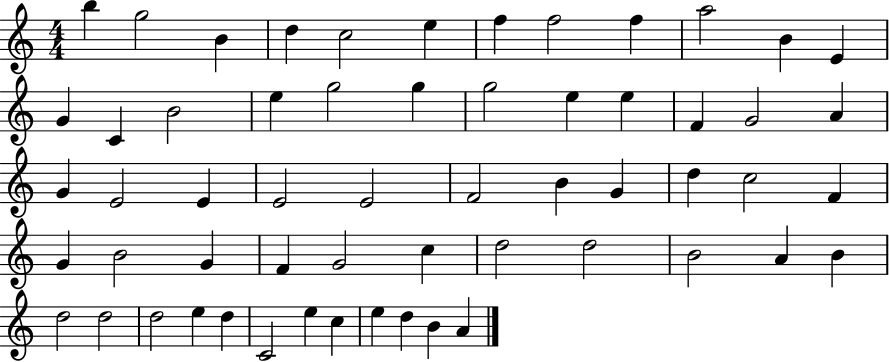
B5/q G5/h B4/q D5/q C5/h E5/q F5/q F5/h F5/q A5/h B4/q E4/q G4/q C4/q B4/h E5/q G5/h G5/q G5/h E5/q E5/q F4/q G4/h A4/q G4/q E4/h E4/q E4/h E4/h F4/h B4/q G4/q D5/q C5/h F4/q G4/q B4/h G4/q F4/q G4/h C5/q D5/h D5/h B4/h A4/q B4/q D5/h D5/h D5/h E5/q D5/q C4/h E5/q C5/q E5/q D5/q B4/q A4/q